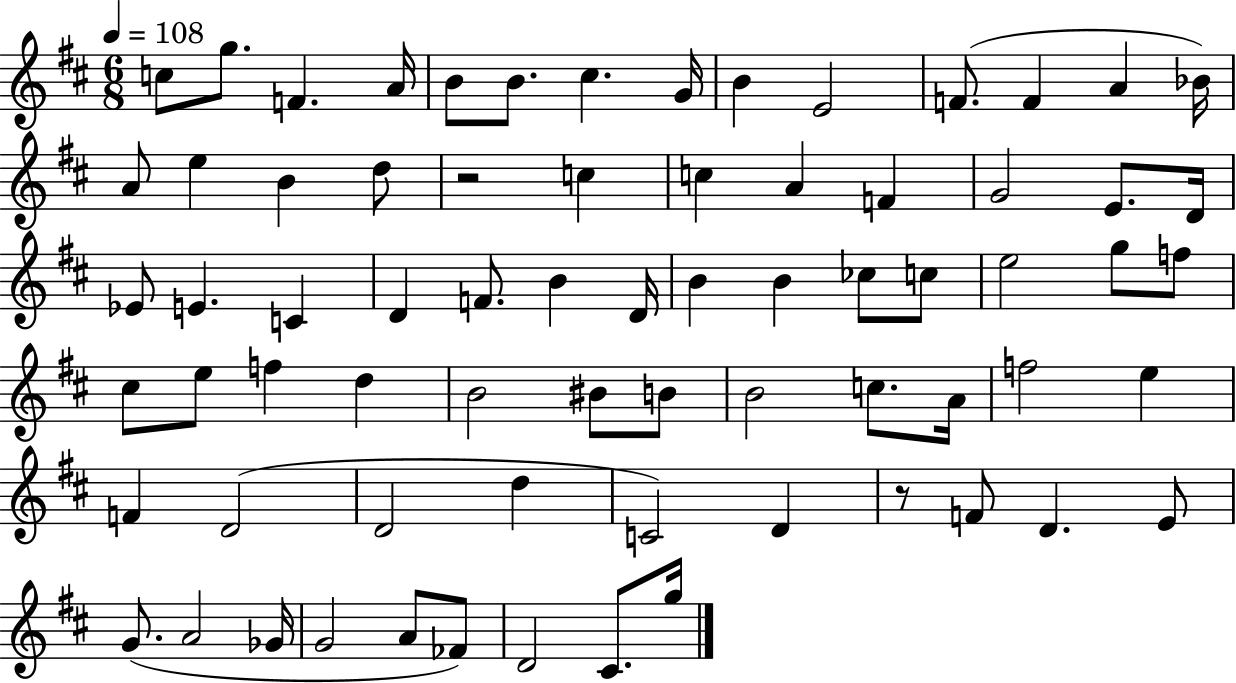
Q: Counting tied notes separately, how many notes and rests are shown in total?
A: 71